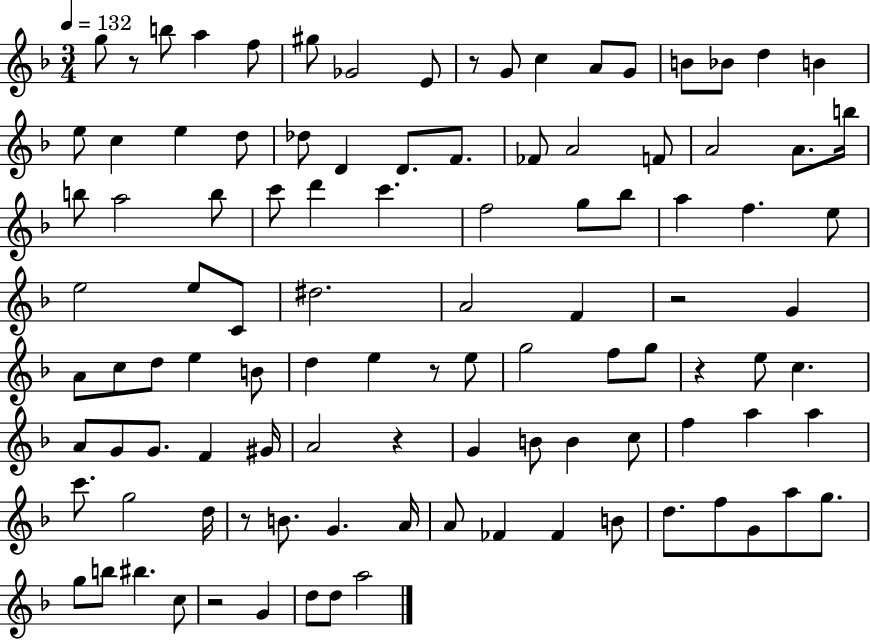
G5/e R/e B5/e A5/q F5/e G#5/e Gb4/h E4/e R/e G4/e C5/q A4/e G4/e B4/e Bb4/e D5/q B4/q E5/e C5/q E5/q D5/e Db5/e D4/q D4/e. F4/e. Fb4/e A4/h F4/e A4/h A4/e. B5/s B5/e A5/h B5/e C6/e D6/q C6/q. F5/h G5/e Bb5/e A5/q F5/q. E5/e E5/h E5/e C4/e D#5/h. A4/h F4/q R/h G4/q A4/e C5/e D5/e E5/q B4/e D5/q E5/q R/e E5/e G5/h F5/e G5/e R/q E5/e C5/q. A4/e G4/e G4/e. F4/q G#4/s A4/h R/q G4/q B4/e B4/q C5/e F5/q A5/q A5/q C6/e. G5/h D5/s R/e B4/e. G4/q. A4/s A4/e Fb4/q Fb4/q B4/e D5/e. F5/e G4/e A5/e G5/e. G5/e B5/e B#5/q. C5/e R/h G4/q D5/e D5/e A5/h